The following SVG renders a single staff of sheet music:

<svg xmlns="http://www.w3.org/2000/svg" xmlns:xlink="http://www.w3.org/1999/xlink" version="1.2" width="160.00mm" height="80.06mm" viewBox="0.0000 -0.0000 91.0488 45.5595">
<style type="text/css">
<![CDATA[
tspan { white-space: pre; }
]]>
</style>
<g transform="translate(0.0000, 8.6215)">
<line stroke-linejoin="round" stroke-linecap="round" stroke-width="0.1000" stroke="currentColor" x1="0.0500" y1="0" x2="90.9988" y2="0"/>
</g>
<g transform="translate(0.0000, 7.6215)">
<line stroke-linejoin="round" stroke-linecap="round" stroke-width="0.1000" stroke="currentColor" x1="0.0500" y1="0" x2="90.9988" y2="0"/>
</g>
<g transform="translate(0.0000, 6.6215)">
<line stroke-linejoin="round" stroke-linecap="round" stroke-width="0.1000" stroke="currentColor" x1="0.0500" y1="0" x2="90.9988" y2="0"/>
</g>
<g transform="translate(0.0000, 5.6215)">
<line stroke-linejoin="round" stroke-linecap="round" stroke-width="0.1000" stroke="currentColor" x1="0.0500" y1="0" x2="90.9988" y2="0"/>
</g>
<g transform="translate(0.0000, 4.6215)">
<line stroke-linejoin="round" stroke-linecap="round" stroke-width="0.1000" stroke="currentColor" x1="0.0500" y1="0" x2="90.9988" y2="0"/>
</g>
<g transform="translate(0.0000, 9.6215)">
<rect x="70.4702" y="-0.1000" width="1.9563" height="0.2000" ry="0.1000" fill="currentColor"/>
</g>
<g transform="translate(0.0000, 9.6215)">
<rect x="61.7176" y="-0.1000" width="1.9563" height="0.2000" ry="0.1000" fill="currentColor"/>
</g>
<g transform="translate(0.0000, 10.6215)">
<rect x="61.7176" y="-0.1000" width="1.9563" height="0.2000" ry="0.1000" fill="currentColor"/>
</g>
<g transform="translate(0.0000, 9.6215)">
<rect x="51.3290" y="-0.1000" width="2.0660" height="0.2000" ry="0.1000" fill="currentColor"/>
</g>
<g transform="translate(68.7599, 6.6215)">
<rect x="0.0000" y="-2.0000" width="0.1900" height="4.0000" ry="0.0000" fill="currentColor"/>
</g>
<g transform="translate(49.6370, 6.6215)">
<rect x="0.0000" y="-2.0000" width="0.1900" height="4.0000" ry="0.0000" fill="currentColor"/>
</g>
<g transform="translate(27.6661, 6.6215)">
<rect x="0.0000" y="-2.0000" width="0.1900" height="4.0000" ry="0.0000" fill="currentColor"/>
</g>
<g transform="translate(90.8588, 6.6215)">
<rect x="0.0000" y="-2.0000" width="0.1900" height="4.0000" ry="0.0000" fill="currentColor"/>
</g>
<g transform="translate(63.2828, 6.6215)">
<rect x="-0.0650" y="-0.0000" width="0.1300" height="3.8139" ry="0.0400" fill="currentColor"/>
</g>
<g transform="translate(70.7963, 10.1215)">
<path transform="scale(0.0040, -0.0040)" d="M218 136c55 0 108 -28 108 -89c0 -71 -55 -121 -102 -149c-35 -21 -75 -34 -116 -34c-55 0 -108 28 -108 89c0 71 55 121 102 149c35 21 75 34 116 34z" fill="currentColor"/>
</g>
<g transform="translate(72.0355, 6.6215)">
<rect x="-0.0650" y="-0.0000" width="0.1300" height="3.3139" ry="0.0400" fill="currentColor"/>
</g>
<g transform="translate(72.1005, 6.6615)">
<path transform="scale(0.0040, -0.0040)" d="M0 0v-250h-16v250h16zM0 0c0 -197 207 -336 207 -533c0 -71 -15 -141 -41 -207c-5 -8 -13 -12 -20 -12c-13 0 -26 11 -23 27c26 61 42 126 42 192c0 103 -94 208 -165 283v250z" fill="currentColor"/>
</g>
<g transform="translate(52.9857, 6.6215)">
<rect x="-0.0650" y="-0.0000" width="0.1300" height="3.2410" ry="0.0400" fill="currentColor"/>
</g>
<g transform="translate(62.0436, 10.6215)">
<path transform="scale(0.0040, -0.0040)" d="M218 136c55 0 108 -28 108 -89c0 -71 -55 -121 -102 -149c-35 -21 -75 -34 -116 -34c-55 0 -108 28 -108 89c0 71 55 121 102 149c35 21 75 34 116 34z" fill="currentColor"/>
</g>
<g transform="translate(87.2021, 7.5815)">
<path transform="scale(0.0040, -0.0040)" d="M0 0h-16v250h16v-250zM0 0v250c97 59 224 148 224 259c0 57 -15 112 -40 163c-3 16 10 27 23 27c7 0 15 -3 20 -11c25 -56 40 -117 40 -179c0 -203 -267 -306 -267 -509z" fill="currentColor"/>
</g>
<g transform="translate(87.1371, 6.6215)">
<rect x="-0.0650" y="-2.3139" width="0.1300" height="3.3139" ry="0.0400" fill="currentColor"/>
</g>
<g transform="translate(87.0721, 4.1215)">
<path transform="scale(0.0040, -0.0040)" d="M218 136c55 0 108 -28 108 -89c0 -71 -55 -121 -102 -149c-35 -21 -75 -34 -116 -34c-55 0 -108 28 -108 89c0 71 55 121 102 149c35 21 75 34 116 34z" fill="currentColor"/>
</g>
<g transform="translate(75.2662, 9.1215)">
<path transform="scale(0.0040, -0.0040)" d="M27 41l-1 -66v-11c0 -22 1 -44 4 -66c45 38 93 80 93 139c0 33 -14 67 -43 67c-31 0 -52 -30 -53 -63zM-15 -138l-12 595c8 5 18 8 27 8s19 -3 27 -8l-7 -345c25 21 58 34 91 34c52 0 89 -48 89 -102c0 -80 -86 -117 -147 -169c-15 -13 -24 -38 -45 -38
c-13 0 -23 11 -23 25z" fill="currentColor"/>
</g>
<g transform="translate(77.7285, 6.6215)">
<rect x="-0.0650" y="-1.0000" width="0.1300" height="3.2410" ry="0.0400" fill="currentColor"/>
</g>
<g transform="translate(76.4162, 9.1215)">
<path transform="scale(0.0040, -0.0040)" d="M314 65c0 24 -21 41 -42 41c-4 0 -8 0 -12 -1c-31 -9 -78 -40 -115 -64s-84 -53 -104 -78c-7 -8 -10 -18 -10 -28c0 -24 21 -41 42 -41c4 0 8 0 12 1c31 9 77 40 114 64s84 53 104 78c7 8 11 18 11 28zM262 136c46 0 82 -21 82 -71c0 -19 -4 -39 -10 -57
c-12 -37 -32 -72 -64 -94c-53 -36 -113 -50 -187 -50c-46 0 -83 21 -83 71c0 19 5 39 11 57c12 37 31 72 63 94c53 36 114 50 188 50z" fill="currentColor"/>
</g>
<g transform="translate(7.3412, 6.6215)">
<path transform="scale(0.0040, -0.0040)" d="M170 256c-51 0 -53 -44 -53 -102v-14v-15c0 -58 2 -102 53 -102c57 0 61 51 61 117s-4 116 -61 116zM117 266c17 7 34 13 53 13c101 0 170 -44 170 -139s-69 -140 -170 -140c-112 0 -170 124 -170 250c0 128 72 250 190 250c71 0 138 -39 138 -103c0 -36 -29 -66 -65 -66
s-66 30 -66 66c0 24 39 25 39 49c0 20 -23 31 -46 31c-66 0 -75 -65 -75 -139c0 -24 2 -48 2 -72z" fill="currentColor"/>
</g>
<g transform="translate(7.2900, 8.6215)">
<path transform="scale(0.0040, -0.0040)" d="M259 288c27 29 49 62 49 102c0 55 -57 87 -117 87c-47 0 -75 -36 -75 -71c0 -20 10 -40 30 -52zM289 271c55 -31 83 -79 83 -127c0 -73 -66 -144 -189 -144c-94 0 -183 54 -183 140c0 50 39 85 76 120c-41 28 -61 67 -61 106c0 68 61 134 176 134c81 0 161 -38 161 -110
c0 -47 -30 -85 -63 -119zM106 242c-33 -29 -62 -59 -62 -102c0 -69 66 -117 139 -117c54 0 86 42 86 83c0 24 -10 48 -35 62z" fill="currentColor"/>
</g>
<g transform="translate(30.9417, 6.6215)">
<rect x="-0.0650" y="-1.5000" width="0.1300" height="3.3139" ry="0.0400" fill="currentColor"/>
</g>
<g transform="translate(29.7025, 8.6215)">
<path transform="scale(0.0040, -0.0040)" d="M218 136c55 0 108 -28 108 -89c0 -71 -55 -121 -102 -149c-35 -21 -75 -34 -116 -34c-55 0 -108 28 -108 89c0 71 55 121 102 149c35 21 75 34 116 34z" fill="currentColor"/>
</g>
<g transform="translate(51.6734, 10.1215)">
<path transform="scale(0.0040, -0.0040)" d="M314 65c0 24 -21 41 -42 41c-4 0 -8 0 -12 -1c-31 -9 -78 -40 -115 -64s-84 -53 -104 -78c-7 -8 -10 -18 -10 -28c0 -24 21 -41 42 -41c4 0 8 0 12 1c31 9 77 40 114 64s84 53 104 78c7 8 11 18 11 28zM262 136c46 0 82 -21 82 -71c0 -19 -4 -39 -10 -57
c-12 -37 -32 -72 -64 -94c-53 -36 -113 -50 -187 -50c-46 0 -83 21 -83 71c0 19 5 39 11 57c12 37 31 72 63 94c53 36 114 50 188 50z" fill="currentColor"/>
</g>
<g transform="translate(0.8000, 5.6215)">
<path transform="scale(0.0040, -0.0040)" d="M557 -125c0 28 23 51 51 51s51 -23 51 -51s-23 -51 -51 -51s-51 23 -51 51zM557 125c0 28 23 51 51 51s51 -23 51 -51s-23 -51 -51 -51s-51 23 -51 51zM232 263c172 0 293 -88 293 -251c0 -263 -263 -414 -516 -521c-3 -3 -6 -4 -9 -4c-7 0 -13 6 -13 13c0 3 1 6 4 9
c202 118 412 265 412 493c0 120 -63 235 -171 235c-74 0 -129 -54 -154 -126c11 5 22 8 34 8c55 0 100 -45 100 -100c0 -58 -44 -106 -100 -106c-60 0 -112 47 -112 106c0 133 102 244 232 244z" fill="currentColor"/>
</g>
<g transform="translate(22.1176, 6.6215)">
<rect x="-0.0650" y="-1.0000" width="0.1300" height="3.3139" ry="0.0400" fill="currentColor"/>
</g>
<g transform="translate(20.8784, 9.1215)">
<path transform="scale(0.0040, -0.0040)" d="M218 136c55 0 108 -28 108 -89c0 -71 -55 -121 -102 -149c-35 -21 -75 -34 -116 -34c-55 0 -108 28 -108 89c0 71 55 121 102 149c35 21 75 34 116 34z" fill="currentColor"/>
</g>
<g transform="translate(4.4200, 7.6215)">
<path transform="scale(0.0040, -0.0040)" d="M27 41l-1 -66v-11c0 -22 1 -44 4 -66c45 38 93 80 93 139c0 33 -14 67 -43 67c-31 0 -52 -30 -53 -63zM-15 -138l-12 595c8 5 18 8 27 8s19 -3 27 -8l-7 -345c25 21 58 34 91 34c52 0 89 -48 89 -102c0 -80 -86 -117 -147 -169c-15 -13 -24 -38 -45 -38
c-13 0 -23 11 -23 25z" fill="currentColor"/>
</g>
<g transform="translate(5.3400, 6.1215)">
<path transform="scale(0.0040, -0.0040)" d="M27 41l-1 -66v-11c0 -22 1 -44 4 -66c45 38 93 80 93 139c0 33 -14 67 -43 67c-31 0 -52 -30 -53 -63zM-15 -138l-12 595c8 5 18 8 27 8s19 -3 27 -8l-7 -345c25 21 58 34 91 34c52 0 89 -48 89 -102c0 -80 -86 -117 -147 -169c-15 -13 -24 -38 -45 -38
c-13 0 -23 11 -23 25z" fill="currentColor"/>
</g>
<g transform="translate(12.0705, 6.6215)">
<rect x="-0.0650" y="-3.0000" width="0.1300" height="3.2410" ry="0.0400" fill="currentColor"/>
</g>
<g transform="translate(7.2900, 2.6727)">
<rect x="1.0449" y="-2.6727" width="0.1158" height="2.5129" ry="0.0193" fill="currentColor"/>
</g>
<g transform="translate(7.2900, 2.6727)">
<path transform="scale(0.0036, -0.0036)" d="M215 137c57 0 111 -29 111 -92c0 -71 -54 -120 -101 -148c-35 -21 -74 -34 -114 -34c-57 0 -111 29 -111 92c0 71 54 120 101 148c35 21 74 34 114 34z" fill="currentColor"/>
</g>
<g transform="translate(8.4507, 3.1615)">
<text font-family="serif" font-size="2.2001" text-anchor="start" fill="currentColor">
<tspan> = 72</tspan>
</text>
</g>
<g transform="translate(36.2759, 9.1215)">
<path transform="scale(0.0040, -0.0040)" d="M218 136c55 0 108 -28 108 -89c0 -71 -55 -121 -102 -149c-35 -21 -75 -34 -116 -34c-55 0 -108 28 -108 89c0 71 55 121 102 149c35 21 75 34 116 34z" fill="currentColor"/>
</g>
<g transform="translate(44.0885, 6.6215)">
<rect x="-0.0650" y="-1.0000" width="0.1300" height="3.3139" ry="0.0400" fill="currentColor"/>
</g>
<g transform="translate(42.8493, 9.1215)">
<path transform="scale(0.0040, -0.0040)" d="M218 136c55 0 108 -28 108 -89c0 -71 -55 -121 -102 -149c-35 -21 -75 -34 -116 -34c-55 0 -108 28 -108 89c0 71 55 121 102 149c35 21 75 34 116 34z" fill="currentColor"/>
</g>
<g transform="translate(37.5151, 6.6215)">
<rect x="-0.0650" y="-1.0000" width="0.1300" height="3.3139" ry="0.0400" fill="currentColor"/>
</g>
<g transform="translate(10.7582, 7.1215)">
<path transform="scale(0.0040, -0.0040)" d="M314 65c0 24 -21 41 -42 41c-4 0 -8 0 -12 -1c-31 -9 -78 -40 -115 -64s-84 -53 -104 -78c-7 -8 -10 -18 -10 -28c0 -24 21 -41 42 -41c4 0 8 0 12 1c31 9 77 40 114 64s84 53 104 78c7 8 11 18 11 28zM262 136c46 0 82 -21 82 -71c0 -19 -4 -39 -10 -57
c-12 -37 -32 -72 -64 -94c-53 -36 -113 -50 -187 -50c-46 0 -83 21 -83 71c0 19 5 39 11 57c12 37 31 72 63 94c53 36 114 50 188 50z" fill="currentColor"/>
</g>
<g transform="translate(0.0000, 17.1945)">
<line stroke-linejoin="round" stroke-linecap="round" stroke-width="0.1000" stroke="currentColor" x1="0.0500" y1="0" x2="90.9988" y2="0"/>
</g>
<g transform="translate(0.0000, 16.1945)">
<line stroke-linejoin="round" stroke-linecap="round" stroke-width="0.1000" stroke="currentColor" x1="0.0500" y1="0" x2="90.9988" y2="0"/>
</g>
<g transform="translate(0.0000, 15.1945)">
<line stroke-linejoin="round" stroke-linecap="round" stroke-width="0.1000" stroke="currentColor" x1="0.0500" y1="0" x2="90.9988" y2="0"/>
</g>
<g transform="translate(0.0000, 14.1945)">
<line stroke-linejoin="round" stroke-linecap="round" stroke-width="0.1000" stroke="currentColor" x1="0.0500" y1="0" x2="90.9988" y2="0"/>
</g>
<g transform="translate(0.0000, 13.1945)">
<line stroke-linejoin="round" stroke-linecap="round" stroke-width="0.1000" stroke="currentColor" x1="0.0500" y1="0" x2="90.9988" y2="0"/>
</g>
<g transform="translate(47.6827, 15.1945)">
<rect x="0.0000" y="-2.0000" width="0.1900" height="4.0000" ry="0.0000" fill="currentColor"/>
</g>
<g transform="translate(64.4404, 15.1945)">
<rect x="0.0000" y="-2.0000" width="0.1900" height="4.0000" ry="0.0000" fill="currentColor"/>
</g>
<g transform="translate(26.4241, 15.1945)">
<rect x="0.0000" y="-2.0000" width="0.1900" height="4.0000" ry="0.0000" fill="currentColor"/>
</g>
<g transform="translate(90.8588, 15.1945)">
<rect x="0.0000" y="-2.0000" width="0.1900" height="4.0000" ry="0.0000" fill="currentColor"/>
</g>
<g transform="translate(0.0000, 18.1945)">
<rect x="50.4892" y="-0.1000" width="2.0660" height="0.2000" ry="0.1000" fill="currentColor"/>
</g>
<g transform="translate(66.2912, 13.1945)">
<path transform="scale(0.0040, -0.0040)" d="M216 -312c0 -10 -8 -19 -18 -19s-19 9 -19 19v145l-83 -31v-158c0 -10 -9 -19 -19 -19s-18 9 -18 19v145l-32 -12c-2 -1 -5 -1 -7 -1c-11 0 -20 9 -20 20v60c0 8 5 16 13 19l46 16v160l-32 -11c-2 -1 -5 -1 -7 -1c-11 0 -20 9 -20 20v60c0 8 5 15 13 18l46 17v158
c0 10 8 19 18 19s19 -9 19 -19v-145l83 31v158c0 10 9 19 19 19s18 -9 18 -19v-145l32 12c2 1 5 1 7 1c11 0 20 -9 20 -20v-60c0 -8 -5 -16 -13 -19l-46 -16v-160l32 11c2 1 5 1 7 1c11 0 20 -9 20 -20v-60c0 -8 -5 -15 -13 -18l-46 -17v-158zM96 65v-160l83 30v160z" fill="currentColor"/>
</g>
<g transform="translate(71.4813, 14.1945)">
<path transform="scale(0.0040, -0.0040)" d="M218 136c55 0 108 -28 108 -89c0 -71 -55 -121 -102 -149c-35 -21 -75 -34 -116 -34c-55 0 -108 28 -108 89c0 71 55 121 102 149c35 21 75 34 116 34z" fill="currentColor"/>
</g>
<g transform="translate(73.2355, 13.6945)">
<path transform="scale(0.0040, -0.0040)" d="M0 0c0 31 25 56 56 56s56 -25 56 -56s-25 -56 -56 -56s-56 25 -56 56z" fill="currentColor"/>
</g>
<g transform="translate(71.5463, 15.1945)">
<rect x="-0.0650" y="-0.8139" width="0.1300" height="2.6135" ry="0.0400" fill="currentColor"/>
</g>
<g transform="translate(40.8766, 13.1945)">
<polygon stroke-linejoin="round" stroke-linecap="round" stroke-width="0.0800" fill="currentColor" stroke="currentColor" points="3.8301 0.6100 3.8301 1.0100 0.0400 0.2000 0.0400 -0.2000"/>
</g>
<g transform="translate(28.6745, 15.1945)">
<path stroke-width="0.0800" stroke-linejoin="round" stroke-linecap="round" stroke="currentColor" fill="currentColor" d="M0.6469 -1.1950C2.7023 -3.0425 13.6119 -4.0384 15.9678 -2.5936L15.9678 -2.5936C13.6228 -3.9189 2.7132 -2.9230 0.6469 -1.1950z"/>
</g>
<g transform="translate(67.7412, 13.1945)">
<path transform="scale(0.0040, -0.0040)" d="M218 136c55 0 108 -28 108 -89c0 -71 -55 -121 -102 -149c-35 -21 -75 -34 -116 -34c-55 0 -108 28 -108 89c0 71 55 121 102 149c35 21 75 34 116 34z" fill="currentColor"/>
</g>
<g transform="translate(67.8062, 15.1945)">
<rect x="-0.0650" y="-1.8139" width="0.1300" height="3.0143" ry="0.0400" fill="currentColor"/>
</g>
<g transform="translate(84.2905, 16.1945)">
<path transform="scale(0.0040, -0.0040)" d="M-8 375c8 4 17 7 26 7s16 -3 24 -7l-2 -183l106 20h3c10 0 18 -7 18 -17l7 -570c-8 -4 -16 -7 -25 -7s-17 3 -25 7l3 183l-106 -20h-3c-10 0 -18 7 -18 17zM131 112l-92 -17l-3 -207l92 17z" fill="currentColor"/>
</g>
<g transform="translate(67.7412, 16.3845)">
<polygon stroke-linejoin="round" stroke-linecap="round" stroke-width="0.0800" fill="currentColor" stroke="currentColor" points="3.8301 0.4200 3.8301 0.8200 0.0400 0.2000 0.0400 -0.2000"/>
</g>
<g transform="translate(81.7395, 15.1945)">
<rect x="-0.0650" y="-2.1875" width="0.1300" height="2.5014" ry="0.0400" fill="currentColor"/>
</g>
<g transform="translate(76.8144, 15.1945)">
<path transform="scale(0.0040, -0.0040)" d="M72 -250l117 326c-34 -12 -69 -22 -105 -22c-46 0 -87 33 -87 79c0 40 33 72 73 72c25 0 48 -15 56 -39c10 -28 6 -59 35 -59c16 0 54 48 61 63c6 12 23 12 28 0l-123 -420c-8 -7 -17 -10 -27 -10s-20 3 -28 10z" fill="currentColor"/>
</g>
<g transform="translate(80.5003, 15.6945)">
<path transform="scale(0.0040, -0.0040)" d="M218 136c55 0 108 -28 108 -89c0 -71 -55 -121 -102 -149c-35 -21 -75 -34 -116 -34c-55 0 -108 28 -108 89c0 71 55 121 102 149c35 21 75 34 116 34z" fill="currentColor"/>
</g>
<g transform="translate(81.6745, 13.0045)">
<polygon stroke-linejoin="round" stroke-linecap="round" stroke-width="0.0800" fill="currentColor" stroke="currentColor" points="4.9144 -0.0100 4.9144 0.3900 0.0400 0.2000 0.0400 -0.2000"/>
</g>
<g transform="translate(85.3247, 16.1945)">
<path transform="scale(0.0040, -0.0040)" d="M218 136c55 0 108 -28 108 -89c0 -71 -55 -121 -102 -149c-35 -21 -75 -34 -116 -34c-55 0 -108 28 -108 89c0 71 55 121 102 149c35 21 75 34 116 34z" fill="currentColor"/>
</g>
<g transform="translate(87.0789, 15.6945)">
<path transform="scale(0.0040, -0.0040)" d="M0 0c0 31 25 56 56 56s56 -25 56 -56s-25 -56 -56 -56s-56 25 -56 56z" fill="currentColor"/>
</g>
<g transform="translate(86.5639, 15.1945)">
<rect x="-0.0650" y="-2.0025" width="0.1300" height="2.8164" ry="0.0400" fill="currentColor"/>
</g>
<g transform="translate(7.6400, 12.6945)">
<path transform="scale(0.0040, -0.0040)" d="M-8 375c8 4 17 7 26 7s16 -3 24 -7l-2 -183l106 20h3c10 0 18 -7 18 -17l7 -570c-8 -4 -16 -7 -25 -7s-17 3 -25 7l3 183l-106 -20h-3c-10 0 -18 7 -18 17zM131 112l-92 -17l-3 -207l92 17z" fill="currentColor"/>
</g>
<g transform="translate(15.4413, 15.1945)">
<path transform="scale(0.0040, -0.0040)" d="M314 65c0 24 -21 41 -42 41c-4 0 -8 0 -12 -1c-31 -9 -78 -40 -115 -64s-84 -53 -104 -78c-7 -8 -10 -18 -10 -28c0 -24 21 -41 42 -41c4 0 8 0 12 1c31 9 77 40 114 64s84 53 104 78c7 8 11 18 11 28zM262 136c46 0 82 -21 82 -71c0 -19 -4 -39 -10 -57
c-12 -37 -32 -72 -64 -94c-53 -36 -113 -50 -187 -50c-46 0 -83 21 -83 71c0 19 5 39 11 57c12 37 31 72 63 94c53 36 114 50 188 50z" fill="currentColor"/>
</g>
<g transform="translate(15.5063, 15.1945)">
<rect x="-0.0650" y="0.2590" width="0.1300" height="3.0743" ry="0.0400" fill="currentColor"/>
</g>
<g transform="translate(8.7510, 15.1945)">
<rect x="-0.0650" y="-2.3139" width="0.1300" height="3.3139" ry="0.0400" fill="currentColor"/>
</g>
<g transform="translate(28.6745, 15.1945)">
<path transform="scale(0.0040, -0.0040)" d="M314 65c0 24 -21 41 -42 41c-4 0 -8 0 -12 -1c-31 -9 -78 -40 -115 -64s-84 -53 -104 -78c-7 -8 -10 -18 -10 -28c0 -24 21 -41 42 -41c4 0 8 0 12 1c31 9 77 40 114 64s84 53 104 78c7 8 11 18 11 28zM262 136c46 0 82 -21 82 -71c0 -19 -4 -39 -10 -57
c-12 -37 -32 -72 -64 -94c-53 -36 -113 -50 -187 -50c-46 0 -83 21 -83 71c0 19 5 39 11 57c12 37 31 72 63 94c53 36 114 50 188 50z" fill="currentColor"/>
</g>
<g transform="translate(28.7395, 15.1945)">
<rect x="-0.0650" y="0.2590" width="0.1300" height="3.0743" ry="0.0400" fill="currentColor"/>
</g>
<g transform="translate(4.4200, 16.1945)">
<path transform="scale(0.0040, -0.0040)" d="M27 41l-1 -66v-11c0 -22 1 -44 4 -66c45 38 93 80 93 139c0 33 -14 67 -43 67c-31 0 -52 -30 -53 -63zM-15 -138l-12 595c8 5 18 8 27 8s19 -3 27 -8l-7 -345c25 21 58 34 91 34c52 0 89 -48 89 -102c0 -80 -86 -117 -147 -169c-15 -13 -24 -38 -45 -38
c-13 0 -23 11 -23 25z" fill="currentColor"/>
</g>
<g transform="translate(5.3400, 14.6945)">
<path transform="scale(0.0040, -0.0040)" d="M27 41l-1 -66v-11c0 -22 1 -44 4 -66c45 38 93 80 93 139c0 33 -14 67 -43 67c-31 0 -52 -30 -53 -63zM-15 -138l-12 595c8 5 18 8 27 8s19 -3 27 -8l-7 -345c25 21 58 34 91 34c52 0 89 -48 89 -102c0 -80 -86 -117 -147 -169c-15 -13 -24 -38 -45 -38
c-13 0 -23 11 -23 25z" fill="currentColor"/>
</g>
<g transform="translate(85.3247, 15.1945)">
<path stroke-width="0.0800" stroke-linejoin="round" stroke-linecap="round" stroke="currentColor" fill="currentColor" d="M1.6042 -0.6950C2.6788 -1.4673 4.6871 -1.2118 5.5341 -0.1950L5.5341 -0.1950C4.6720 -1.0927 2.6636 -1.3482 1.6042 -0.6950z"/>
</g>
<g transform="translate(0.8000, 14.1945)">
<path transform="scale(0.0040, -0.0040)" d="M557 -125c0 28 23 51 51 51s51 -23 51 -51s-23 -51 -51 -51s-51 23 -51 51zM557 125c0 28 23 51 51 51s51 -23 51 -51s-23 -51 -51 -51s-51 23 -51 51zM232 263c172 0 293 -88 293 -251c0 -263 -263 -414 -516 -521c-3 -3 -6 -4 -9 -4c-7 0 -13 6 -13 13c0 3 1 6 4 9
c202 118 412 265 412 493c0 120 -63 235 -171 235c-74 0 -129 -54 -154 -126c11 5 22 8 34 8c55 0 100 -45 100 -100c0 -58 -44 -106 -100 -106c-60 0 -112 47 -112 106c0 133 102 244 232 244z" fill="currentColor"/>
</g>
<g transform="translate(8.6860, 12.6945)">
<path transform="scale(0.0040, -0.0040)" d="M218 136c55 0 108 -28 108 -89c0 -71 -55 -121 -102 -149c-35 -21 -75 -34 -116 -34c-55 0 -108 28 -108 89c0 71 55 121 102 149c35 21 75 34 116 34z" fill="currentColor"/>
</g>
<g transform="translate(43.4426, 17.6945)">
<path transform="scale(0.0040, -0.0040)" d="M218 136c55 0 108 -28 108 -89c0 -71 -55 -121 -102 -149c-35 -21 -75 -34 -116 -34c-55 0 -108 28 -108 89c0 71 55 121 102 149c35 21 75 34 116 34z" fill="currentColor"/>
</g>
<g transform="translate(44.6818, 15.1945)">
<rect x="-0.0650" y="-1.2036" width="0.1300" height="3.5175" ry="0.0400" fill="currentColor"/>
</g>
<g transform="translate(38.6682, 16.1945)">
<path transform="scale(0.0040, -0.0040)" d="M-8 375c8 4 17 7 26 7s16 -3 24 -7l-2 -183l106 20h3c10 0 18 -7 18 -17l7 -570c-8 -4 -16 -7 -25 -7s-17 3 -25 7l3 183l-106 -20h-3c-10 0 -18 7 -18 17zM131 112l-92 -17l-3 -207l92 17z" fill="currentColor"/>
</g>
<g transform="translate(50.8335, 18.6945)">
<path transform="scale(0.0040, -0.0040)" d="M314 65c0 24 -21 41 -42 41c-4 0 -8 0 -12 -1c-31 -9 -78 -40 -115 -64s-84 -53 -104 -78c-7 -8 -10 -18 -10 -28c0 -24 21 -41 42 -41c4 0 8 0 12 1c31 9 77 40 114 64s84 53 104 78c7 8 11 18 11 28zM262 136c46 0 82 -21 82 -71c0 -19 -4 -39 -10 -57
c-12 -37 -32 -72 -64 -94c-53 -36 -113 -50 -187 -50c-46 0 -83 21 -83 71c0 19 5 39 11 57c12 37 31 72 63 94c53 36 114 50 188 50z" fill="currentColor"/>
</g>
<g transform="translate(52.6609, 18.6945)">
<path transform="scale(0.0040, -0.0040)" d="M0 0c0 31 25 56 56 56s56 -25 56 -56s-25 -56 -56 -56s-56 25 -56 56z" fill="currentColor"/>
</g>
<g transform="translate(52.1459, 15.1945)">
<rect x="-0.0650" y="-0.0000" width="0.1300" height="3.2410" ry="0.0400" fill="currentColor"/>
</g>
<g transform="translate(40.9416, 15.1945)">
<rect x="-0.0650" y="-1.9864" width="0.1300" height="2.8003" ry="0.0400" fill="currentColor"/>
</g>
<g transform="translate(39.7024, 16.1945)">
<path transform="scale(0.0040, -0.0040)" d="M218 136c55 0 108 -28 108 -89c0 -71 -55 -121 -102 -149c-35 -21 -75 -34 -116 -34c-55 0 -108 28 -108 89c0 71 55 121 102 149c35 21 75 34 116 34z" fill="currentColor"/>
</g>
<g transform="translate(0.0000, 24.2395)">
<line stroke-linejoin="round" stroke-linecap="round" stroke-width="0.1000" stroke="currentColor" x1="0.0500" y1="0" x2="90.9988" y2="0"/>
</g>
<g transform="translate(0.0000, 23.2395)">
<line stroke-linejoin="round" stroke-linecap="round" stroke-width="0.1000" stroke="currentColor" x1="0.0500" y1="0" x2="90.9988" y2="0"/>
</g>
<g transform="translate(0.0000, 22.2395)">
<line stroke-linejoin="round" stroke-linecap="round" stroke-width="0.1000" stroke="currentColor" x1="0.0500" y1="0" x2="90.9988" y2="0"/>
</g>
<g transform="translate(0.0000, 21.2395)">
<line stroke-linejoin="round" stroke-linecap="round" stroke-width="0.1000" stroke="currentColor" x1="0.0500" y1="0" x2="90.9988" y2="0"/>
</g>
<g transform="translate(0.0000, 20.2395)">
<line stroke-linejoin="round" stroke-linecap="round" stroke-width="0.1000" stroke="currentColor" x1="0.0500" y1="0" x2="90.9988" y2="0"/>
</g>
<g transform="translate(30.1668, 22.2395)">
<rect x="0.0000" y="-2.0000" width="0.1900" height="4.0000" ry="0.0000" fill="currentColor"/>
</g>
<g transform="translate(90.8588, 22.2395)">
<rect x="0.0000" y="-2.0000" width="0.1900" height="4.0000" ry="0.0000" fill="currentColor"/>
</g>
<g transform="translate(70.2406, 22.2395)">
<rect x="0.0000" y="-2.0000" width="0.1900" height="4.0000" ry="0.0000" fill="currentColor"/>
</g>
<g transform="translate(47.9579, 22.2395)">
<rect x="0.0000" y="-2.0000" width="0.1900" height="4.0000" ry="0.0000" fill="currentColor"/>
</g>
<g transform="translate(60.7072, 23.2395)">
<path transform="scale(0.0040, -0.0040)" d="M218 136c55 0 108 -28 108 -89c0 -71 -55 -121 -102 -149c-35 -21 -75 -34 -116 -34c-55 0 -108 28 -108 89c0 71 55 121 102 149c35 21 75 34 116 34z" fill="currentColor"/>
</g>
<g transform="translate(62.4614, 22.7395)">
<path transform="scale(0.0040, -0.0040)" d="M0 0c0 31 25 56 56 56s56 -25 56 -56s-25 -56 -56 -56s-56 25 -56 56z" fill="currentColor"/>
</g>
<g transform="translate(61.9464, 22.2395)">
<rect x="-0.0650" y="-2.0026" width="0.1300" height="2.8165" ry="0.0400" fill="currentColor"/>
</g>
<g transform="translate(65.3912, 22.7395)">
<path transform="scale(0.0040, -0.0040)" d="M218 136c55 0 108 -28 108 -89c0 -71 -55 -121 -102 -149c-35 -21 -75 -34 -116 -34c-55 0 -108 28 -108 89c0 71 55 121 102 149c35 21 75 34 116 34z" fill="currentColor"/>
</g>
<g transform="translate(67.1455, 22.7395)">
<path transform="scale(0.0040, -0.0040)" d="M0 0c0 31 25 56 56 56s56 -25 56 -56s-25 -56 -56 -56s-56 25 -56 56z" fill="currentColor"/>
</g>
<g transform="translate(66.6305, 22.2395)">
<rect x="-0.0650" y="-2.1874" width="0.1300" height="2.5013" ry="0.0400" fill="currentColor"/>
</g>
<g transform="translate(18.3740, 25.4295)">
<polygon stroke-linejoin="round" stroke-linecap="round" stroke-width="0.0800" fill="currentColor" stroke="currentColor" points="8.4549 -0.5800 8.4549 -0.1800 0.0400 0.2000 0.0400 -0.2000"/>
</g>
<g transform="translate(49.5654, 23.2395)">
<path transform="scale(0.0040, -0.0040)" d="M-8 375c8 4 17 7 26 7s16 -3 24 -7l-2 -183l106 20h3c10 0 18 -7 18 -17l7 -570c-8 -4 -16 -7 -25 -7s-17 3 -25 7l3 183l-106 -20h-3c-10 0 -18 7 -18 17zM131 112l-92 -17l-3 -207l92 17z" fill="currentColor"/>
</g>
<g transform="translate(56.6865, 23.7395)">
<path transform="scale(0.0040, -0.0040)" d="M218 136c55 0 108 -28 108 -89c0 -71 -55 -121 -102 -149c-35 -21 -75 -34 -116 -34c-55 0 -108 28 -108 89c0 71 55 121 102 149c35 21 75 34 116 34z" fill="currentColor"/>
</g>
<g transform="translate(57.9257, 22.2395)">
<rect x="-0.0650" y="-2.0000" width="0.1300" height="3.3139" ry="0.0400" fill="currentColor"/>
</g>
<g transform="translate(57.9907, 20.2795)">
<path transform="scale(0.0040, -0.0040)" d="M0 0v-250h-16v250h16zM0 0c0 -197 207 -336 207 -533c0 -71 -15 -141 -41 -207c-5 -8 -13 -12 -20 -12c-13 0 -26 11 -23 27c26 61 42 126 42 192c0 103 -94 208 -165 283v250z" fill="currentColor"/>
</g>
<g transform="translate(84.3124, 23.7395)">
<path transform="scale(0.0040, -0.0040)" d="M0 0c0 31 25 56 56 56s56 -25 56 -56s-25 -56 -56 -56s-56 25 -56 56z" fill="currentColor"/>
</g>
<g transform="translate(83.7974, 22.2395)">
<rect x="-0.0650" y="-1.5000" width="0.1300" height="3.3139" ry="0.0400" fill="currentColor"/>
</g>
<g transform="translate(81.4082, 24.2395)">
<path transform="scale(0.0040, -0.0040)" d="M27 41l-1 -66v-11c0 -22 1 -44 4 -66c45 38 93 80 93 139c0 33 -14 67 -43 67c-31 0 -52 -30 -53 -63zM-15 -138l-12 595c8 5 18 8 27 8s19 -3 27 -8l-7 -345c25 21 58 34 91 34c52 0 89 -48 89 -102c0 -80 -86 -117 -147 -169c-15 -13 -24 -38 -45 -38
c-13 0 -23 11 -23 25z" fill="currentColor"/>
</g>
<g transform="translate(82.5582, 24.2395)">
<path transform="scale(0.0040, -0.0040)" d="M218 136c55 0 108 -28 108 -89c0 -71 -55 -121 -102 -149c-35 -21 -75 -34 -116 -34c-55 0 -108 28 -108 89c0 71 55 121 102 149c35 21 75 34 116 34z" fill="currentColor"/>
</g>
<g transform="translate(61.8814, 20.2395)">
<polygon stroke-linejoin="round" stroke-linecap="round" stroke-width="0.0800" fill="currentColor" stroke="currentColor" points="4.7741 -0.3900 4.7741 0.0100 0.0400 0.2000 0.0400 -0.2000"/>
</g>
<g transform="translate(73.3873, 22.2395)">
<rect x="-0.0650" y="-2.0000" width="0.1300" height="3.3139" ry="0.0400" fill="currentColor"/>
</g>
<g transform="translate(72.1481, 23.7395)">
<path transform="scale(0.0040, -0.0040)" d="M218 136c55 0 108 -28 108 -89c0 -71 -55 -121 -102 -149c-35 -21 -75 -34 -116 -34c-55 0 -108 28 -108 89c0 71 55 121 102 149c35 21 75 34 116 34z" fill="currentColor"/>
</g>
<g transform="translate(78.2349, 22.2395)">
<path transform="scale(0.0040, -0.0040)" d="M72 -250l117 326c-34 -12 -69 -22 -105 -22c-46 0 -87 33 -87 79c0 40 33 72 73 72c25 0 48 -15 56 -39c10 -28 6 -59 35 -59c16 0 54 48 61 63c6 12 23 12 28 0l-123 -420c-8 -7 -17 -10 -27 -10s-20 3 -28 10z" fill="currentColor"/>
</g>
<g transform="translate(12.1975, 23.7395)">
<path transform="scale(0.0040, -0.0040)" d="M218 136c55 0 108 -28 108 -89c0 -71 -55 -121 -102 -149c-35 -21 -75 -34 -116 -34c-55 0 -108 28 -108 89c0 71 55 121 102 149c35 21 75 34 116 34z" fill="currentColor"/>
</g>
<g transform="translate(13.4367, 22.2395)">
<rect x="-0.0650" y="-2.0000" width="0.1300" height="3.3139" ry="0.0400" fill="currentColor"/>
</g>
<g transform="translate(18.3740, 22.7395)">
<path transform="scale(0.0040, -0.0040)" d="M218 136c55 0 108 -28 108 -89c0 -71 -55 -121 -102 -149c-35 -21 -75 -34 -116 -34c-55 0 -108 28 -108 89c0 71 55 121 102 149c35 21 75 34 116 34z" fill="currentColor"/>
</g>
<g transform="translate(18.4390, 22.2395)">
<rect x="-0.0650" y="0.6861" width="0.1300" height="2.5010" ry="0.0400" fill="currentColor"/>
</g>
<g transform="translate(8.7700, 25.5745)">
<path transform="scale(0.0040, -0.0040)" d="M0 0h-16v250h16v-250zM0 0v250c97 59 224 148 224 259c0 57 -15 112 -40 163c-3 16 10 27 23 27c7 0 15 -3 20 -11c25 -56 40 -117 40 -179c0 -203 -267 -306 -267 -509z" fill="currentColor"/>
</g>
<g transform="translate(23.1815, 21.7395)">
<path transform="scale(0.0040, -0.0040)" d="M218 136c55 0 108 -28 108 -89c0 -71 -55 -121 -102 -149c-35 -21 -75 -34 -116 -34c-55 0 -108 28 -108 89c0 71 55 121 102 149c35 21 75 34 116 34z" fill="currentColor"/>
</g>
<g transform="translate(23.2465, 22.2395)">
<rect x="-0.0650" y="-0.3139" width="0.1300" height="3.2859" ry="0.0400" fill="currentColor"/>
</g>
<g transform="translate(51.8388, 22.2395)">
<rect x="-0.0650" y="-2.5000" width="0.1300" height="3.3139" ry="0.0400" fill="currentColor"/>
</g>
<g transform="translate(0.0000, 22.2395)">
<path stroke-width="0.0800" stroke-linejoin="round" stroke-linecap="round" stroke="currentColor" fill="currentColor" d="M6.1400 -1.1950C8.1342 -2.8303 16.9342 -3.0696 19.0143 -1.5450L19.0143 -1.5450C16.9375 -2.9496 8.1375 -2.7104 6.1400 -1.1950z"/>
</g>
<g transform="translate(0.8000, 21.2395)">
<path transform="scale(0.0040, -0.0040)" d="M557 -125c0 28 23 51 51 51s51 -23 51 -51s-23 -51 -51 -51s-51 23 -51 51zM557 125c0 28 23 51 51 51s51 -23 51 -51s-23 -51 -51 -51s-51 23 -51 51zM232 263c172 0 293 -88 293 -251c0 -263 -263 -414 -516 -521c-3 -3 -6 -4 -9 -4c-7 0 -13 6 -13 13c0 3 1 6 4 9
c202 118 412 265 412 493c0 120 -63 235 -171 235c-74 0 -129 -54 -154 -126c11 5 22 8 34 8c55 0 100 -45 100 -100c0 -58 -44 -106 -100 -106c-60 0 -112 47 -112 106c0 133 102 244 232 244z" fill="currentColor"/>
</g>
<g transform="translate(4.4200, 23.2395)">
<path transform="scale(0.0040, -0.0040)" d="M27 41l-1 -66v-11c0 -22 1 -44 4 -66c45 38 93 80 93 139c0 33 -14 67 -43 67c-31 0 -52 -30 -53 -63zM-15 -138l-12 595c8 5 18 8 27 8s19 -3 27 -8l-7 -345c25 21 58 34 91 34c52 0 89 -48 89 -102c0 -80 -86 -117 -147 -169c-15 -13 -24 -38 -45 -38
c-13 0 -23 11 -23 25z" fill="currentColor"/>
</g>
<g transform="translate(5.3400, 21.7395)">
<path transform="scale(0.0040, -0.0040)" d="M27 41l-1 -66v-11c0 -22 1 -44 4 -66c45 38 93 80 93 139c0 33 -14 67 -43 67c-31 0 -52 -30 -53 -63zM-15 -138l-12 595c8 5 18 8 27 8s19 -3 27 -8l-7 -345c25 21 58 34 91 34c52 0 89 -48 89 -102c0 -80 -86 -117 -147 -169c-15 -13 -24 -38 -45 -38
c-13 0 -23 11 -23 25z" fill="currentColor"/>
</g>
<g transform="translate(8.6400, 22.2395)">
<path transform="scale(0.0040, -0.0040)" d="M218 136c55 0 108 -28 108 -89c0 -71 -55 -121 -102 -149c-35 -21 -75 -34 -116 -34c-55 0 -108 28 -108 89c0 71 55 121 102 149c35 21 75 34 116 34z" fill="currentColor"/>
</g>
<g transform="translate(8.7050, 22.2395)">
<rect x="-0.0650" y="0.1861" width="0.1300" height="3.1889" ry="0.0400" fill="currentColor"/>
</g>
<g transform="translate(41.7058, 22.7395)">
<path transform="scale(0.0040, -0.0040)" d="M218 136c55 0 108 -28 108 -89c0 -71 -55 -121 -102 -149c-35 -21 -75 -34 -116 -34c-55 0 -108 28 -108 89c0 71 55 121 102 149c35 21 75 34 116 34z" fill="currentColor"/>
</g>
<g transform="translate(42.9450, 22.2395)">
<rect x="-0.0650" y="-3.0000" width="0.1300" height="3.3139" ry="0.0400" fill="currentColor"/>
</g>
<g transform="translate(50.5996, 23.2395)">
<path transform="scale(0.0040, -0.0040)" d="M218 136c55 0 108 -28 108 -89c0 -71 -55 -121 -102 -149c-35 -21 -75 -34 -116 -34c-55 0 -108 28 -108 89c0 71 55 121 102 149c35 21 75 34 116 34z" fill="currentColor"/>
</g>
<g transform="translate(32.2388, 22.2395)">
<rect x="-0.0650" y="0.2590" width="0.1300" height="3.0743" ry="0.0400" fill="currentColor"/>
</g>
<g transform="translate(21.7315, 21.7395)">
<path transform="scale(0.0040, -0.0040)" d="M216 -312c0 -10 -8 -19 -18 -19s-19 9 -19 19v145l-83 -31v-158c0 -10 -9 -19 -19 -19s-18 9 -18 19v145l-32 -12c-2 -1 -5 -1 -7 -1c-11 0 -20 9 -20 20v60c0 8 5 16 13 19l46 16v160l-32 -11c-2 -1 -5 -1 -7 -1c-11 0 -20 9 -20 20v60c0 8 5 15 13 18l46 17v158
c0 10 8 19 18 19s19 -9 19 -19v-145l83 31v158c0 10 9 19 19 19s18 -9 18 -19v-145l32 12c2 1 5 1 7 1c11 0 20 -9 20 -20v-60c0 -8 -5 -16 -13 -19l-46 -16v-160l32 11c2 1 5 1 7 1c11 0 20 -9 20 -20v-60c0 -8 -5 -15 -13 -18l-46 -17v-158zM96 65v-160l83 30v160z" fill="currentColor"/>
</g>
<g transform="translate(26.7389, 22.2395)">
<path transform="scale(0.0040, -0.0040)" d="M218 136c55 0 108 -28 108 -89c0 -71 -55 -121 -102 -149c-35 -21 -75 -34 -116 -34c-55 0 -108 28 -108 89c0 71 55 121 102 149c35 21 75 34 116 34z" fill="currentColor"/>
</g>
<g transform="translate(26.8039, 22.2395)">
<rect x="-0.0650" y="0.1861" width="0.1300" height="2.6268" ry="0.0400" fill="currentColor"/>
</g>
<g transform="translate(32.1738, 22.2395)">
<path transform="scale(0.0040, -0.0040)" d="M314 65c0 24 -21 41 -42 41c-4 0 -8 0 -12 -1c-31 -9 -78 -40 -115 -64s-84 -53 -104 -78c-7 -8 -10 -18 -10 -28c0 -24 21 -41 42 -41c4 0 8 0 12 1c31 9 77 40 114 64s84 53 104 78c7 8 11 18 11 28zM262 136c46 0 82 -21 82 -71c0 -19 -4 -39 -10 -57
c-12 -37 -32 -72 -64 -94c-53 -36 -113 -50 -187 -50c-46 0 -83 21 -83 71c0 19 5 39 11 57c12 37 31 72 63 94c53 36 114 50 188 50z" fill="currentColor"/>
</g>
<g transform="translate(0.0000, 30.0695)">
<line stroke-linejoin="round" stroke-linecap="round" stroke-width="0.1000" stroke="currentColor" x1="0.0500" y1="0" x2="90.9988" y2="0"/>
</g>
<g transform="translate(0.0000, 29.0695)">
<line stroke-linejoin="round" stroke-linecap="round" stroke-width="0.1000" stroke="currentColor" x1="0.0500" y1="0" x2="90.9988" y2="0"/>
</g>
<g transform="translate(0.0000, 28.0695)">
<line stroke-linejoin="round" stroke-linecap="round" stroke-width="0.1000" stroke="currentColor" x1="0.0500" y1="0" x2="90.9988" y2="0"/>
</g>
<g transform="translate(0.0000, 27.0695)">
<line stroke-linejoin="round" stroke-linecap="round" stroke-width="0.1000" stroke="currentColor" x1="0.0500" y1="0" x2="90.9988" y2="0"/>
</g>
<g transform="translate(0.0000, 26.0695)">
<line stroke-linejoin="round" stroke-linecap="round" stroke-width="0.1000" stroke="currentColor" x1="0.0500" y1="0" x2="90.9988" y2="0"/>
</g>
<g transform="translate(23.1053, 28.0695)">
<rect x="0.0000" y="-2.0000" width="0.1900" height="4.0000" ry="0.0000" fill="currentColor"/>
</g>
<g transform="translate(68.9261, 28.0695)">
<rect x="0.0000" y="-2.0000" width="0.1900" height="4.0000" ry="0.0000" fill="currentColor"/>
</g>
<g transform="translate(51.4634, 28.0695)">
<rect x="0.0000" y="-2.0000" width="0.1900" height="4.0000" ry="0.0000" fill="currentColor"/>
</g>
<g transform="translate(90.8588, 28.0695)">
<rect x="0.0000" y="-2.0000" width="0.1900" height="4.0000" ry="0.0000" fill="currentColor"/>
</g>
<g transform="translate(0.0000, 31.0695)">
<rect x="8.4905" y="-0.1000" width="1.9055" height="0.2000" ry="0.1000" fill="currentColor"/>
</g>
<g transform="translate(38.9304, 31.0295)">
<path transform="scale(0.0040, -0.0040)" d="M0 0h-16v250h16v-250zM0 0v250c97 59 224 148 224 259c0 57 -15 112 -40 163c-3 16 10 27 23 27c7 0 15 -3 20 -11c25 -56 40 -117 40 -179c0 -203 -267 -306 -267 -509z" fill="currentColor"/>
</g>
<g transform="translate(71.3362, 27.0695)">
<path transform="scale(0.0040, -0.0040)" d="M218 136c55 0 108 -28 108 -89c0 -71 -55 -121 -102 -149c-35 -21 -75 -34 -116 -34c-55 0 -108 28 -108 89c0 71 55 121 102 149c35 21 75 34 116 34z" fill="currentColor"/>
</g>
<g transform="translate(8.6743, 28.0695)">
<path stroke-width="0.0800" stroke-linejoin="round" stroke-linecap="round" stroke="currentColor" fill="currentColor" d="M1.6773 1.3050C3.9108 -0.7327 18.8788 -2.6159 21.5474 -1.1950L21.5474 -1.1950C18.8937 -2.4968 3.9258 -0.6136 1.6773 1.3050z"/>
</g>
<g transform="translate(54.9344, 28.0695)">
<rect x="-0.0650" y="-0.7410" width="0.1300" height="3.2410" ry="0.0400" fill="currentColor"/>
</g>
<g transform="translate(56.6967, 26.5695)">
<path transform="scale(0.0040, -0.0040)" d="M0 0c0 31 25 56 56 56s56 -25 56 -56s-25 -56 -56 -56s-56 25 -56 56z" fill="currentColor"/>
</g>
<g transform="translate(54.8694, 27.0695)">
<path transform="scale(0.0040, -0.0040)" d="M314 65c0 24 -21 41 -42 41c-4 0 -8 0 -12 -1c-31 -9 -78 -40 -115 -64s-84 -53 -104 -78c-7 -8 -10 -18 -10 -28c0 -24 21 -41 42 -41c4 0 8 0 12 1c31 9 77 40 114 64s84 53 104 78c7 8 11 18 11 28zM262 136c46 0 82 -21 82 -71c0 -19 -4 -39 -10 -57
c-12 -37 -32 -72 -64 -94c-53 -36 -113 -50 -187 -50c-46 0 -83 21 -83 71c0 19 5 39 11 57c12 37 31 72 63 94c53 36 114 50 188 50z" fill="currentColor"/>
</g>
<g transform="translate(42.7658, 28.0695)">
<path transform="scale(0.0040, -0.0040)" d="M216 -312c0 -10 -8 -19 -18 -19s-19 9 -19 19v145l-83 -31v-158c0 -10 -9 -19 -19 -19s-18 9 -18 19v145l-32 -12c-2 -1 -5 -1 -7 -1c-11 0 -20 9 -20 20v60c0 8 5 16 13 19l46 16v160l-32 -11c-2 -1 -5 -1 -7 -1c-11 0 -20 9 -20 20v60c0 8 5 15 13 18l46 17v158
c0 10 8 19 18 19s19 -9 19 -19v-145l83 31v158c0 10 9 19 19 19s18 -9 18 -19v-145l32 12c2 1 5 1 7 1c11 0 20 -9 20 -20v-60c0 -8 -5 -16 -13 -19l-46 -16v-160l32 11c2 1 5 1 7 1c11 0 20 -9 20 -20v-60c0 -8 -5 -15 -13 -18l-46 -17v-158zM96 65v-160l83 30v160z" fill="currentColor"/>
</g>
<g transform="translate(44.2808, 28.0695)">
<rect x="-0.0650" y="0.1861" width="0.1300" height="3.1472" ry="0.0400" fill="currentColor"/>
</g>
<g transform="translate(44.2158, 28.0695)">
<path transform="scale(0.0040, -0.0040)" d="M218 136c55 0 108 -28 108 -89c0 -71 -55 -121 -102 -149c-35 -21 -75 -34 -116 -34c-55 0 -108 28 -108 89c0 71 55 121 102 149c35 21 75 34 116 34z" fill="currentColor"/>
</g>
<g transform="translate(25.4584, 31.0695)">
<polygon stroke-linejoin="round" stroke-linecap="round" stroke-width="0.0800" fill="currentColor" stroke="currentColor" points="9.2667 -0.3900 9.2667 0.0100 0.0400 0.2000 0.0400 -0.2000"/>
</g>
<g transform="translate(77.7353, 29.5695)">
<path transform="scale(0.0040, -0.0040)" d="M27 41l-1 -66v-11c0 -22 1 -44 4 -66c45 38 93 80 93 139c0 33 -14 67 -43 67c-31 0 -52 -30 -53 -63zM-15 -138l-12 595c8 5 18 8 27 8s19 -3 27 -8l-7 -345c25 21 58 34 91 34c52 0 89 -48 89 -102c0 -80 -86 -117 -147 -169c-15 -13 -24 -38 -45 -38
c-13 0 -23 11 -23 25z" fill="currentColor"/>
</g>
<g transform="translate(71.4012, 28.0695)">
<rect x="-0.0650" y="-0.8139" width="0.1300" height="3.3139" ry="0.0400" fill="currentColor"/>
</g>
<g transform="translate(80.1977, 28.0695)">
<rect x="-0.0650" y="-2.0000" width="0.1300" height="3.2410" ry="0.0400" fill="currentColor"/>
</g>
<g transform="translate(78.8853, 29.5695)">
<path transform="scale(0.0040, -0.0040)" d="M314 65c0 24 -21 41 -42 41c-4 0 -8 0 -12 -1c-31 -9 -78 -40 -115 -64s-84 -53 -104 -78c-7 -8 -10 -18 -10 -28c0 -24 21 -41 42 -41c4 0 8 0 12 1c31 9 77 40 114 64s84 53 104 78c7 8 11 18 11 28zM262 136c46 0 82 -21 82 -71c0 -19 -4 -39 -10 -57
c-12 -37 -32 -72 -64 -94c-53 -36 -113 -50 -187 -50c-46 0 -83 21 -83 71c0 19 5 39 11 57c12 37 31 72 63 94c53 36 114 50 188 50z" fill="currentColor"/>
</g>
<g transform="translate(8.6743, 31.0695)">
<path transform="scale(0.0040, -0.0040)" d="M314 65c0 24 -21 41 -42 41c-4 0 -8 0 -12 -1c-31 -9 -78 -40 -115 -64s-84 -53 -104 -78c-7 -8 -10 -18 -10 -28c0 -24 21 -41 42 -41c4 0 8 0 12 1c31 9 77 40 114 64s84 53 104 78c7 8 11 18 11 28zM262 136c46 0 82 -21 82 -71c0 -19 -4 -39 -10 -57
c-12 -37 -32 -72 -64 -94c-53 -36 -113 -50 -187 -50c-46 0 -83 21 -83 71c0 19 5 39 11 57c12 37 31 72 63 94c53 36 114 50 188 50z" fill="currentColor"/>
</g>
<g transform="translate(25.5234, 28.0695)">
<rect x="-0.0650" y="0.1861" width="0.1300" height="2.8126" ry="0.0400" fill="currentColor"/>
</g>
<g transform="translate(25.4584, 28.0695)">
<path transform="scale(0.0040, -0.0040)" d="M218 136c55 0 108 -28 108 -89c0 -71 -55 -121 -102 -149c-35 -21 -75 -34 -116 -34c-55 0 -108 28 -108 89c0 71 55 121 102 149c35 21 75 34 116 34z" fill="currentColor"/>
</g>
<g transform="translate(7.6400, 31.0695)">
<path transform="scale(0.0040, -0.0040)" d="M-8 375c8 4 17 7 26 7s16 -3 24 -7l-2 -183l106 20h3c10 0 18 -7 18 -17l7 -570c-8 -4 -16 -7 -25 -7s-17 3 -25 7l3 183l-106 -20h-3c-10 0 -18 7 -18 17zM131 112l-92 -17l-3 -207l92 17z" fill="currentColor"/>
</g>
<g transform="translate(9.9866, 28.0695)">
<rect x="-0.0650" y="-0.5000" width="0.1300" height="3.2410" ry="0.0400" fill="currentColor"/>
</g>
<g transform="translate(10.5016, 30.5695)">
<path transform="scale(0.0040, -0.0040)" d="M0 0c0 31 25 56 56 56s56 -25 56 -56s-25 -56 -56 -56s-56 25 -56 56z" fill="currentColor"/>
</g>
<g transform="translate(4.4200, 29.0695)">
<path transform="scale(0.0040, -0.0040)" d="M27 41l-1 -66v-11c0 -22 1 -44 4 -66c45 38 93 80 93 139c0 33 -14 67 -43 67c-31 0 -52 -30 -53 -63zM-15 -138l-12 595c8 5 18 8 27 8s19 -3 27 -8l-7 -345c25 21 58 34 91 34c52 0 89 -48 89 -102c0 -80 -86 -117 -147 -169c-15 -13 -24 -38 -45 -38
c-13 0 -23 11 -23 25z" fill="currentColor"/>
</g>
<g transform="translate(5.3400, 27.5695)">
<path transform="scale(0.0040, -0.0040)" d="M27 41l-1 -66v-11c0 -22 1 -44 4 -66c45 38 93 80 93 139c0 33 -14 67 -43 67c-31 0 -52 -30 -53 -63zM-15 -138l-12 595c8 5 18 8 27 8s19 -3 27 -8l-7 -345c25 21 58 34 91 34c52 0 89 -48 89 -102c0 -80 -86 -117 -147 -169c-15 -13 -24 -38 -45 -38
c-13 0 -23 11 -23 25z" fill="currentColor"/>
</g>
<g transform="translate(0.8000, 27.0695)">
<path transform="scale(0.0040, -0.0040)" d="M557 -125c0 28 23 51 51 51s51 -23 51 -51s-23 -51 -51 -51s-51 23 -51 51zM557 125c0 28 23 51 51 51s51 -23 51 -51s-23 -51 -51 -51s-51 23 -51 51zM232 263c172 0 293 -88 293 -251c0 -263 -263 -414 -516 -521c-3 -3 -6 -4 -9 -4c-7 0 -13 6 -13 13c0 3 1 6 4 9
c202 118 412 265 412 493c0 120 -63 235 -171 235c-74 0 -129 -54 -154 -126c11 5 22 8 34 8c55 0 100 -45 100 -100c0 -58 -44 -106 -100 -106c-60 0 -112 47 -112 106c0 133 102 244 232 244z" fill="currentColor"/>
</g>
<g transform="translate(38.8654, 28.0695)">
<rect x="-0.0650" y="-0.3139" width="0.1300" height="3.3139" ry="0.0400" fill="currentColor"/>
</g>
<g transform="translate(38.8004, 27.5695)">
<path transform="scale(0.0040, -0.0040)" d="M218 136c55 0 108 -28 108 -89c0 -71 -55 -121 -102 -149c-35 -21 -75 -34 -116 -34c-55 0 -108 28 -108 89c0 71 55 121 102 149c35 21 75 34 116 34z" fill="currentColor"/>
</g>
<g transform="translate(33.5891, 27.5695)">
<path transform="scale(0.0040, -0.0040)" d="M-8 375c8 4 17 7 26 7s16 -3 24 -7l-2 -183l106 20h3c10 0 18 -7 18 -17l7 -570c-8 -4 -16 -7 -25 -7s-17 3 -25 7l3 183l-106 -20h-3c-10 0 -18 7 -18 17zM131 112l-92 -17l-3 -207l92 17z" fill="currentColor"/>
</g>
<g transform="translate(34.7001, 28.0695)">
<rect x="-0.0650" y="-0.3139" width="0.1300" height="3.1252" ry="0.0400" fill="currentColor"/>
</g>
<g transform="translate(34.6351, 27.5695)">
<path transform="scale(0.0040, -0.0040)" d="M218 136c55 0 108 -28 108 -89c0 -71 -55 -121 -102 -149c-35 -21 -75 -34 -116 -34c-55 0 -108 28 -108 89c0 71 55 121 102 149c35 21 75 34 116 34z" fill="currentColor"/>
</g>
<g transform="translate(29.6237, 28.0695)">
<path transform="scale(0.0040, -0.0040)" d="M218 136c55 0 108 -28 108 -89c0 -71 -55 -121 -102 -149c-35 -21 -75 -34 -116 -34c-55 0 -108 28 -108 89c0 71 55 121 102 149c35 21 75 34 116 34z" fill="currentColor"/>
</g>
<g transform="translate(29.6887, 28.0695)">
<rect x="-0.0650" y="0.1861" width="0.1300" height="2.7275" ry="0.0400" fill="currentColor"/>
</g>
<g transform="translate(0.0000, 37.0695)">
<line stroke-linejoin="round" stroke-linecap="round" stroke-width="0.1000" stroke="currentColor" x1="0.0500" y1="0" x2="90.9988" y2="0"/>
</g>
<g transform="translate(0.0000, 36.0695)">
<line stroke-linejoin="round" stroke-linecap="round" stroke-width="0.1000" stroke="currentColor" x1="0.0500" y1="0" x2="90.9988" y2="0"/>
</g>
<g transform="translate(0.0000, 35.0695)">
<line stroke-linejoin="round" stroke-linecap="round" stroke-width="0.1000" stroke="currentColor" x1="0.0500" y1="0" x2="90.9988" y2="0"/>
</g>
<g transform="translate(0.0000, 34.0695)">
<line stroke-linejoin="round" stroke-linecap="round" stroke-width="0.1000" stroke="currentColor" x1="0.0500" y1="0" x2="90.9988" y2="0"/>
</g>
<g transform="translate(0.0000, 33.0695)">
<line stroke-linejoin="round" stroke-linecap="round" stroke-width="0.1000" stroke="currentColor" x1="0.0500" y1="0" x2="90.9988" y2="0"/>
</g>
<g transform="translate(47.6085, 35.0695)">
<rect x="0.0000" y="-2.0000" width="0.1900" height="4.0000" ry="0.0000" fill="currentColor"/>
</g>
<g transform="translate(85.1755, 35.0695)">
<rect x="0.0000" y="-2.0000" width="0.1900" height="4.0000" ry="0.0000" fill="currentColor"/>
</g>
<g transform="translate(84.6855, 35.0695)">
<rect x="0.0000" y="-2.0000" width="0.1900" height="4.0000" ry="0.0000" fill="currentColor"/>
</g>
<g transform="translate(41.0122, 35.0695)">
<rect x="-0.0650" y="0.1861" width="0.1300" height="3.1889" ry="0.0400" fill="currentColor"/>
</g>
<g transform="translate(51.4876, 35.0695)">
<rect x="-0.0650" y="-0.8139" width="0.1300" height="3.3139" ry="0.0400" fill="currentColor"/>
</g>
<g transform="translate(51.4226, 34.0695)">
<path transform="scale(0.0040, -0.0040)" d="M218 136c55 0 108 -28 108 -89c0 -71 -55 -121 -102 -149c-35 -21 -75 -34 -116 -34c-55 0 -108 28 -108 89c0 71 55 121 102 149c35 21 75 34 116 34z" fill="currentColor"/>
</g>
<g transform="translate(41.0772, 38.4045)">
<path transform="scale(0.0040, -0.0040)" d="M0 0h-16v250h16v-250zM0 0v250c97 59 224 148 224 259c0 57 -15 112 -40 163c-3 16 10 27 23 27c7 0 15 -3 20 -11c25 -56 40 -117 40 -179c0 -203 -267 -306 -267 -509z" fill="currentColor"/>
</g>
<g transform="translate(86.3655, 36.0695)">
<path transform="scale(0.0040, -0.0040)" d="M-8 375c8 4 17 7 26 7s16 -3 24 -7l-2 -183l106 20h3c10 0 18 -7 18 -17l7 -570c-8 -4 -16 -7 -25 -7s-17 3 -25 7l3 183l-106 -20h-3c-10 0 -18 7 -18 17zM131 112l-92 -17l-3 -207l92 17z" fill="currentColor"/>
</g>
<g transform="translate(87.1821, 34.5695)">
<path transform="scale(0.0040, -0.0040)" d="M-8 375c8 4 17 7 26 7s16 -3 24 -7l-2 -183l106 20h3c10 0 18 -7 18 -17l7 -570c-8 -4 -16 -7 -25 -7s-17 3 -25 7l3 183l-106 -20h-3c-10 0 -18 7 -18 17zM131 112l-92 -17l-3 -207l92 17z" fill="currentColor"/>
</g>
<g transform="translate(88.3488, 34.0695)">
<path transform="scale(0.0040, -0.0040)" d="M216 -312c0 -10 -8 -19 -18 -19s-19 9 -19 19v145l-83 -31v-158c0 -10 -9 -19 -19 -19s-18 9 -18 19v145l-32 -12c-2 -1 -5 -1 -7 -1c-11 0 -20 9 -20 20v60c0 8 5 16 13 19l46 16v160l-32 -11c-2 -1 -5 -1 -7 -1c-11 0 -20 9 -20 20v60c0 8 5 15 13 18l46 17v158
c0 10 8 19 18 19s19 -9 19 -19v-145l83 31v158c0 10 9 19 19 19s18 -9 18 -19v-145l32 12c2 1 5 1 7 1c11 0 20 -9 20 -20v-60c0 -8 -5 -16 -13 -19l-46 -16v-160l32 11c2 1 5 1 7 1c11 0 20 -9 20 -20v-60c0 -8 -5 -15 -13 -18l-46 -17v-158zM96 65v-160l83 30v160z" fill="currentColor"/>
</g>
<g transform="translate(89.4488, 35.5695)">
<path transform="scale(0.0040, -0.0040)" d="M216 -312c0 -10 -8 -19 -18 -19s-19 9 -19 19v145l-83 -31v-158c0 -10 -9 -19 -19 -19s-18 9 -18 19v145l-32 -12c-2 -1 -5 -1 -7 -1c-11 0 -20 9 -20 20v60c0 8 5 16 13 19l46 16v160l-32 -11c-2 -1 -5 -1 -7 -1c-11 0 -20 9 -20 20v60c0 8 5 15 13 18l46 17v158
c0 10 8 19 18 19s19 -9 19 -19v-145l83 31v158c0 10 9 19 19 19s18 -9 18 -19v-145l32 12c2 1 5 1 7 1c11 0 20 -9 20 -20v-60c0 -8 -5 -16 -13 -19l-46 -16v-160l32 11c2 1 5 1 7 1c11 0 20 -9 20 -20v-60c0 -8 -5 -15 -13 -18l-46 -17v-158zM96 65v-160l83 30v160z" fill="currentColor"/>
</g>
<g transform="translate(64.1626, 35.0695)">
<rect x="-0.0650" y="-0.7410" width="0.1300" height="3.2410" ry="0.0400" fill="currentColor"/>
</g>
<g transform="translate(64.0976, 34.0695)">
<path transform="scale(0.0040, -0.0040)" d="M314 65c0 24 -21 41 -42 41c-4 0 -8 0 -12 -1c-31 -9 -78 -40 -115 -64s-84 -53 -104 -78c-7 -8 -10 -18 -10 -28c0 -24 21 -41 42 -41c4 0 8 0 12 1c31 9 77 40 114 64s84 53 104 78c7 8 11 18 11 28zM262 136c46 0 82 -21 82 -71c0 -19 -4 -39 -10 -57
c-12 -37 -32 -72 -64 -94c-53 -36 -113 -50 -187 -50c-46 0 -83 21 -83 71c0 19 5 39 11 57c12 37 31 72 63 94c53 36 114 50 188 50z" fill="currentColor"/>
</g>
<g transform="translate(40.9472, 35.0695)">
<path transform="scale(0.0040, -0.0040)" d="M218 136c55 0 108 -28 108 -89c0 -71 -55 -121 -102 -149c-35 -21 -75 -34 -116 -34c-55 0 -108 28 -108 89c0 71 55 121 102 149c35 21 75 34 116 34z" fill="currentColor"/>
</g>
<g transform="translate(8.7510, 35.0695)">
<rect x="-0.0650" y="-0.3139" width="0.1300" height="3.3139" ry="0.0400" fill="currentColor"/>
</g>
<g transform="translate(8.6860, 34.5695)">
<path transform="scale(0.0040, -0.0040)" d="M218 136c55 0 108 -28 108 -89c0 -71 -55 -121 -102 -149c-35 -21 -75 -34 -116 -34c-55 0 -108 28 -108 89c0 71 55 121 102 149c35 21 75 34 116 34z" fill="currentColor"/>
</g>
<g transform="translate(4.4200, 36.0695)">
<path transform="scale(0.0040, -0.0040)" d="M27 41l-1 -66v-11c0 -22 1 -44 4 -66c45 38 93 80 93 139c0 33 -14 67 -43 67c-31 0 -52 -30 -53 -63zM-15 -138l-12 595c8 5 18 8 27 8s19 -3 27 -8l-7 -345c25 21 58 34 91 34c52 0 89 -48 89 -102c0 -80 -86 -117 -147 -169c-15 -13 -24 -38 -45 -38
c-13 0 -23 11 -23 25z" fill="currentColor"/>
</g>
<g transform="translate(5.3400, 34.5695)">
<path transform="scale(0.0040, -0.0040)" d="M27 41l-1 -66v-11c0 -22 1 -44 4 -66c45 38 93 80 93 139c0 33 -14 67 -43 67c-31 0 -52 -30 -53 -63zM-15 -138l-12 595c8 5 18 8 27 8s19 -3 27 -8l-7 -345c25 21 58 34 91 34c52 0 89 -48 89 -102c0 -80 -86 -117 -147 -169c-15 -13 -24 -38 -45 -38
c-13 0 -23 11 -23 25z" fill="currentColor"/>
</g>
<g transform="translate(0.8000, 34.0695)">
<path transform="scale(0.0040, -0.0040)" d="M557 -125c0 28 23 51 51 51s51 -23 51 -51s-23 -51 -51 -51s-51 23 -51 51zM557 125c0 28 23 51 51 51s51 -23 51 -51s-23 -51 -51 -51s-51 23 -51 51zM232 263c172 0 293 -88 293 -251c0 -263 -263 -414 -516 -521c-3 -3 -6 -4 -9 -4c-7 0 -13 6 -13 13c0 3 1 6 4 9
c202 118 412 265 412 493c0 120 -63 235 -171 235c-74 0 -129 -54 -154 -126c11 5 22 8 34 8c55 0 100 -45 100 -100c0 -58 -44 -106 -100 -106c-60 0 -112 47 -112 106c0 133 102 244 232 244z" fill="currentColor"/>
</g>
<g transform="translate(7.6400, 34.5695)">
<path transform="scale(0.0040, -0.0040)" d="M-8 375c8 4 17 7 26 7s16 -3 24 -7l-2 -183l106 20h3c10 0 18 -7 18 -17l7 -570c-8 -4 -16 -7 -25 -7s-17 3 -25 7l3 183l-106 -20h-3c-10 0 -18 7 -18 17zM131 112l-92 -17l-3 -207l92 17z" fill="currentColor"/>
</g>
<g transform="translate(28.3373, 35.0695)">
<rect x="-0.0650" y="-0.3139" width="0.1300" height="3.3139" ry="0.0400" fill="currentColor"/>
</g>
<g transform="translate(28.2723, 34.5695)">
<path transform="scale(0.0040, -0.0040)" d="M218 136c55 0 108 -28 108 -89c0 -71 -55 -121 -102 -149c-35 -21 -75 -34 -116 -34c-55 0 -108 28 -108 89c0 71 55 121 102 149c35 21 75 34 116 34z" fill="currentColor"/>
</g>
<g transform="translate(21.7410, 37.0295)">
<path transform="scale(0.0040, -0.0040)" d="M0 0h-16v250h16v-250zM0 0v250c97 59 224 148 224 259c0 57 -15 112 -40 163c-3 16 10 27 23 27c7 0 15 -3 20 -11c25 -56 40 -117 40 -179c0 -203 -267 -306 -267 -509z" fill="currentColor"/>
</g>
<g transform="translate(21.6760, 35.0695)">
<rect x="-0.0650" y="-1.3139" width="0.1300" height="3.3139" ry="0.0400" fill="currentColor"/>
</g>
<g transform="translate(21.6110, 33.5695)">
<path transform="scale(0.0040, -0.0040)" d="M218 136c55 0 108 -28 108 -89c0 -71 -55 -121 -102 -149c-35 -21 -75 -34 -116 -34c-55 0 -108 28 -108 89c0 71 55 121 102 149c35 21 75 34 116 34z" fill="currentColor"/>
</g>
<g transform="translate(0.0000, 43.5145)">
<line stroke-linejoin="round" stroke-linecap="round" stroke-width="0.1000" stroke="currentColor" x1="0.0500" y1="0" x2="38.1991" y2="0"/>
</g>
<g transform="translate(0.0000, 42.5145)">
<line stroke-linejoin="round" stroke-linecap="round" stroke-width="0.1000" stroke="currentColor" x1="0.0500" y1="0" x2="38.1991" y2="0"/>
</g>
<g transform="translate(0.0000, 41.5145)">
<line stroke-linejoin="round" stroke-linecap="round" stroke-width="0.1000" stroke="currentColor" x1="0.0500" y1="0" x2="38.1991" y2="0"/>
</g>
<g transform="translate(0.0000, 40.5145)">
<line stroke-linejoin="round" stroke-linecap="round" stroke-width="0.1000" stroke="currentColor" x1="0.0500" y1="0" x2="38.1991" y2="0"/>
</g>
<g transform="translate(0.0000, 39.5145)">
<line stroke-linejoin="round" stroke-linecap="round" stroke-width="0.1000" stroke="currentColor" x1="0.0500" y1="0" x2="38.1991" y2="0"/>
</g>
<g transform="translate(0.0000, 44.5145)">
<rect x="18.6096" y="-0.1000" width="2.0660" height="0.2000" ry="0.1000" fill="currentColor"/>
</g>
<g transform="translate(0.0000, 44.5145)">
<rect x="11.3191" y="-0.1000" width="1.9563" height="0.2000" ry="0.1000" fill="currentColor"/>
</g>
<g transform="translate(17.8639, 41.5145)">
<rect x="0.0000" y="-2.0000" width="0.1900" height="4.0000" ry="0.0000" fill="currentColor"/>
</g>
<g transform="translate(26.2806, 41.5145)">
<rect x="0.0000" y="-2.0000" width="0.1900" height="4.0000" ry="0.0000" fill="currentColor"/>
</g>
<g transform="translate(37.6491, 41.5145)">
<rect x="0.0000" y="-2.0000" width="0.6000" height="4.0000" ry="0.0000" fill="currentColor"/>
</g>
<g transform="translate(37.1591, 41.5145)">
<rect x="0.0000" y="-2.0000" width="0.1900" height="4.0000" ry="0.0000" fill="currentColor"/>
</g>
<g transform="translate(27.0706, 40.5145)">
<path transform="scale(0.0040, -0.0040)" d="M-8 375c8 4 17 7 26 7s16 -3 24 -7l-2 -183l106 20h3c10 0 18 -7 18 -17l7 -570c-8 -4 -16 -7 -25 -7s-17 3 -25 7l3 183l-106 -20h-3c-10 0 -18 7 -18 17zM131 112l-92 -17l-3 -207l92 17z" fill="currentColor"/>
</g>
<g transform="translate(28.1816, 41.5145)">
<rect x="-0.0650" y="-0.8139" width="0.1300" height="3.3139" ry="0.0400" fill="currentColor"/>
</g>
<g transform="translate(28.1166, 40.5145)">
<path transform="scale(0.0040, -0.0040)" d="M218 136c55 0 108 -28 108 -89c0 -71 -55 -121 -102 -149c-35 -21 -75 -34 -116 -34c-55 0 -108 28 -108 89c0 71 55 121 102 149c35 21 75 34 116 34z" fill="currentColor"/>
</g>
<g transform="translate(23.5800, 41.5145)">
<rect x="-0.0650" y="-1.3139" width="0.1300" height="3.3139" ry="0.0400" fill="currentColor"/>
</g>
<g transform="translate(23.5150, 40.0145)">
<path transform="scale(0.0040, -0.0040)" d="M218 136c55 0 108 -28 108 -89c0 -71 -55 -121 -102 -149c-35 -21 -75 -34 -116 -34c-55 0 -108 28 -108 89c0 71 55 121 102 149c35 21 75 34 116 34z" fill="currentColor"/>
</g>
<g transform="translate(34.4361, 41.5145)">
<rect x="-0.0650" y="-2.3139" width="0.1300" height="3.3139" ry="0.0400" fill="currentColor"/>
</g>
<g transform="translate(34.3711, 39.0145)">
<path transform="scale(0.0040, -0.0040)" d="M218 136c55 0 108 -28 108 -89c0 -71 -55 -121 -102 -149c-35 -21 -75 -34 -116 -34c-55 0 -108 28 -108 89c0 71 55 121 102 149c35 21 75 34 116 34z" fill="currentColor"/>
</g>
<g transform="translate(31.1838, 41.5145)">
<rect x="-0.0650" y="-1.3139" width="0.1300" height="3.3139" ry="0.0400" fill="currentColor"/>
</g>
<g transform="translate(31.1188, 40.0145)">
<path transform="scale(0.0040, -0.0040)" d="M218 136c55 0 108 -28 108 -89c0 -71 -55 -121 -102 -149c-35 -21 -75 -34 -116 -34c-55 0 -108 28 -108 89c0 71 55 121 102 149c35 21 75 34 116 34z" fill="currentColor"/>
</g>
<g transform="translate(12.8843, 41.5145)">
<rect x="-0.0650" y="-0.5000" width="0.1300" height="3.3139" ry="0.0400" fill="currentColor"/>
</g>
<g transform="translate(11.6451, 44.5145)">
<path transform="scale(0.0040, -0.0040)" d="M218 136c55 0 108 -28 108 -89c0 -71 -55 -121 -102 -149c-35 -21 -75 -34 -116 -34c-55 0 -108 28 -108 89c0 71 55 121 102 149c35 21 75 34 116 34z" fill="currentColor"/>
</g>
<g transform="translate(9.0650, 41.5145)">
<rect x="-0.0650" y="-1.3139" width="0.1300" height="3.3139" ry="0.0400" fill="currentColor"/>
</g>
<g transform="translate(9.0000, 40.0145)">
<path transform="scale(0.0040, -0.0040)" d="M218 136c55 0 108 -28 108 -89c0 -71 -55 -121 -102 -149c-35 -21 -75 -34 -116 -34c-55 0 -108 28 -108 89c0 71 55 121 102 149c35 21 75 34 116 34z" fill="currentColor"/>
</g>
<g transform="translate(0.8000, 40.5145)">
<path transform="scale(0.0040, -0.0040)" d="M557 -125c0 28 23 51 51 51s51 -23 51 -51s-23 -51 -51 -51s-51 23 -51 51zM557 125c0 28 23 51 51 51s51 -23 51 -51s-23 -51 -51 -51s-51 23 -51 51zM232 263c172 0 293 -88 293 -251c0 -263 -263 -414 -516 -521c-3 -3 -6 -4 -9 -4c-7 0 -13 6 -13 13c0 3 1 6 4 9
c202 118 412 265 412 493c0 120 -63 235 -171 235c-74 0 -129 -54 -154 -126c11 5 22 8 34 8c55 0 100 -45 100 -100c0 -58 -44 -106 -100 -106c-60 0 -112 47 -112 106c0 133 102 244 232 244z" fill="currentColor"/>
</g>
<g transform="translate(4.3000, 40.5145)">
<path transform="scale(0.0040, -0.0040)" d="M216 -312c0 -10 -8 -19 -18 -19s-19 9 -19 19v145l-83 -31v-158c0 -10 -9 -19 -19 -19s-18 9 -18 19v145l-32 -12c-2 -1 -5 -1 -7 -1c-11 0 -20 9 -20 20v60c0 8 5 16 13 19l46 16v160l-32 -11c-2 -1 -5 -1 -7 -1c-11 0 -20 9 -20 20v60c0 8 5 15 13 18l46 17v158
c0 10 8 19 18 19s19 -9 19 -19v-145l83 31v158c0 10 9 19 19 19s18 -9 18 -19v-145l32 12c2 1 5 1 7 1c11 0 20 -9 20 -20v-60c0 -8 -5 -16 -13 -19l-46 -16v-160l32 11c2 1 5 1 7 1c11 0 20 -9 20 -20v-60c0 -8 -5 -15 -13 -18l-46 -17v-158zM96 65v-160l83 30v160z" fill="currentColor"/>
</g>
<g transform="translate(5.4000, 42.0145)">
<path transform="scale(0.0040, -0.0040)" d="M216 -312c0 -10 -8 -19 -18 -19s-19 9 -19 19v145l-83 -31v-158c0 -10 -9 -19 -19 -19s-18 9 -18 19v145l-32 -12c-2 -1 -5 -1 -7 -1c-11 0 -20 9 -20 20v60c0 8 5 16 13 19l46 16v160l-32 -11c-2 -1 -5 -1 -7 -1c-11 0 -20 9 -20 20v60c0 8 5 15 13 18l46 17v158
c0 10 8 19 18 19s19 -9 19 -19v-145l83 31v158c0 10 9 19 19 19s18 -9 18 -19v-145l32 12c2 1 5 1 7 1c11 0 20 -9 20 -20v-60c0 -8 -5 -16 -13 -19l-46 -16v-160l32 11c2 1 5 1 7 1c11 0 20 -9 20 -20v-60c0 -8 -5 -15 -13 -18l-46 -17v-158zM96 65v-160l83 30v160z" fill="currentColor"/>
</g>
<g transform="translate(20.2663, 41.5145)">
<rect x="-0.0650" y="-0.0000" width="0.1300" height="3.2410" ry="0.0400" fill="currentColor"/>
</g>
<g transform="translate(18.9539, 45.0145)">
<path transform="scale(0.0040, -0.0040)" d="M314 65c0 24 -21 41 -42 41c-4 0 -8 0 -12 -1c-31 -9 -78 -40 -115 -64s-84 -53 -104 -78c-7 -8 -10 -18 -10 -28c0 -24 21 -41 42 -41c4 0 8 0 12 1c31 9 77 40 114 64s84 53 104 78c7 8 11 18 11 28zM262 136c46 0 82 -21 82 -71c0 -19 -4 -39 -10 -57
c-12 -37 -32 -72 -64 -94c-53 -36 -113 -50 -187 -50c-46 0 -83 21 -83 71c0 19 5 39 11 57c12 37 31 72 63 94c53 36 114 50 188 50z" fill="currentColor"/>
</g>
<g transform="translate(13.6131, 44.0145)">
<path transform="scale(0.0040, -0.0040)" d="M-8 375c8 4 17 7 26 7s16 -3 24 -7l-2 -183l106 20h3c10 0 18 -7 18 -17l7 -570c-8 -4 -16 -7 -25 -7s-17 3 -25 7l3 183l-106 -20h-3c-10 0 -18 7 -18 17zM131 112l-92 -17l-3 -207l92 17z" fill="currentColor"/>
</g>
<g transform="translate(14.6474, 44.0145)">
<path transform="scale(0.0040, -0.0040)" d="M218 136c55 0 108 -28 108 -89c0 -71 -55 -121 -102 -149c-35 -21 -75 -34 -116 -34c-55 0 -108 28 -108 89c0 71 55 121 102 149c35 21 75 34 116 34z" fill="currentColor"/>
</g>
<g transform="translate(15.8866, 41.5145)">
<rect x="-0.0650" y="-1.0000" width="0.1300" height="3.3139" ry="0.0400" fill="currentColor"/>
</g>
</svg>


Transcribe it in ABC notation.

X:1
T:
M:6/8
L:1/8
Q:1/4=72
K:Bb clef=bass
C,4 F,,2 | G,,2 F,,2 F,,2 | D,,4 C,,2 | D,, _F,,4 B, |
=B,2 D,4 | (D,4 =B,, F,,) | D,,6 | ^A, F,3/2 z C, (=B,,3/2 |
D, A,,2 C,) ^E, D, | D,4 C,2 | =B,,2 A,, =B,,3/2 C,3/2 | A,,2 z _G,,3 |
(=E,,6 | D, D,) =E, =E, ^D,2 | F,6 | F,2 _A,,4 |
=E,2 G, =E,2 D, | F,2 F,4 ||
K:D clef=bass
G,2 E,,2 =F,,2 | D,,4 G,2 | =F,2 G,2 B,2 |]